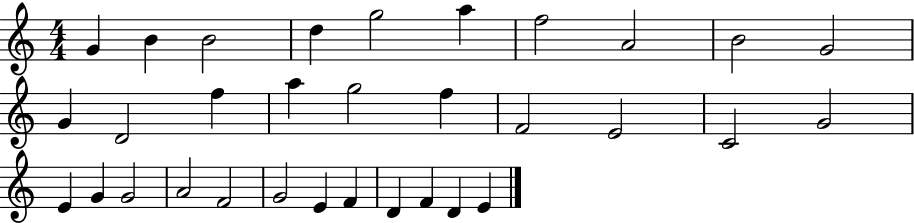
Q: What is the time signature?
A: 4/4